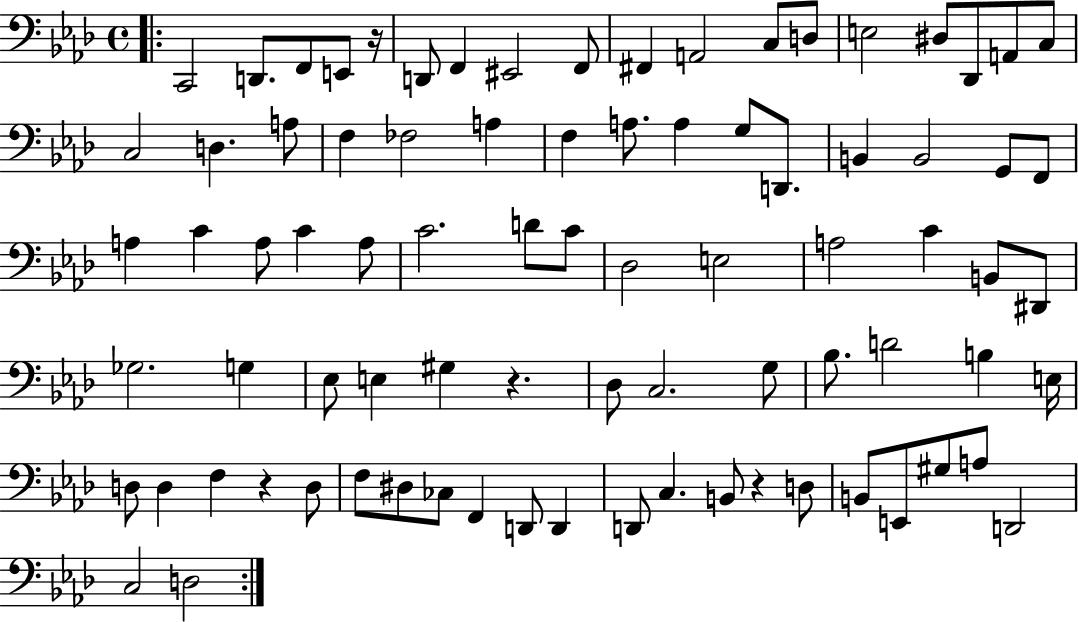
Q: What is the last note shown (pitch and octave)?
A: D3